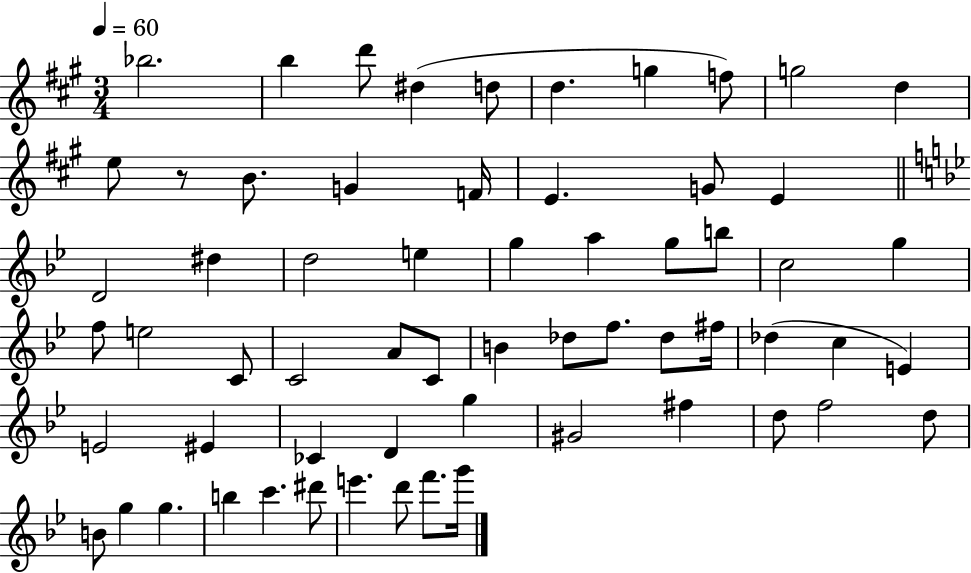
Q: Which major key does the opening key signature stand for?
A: A major